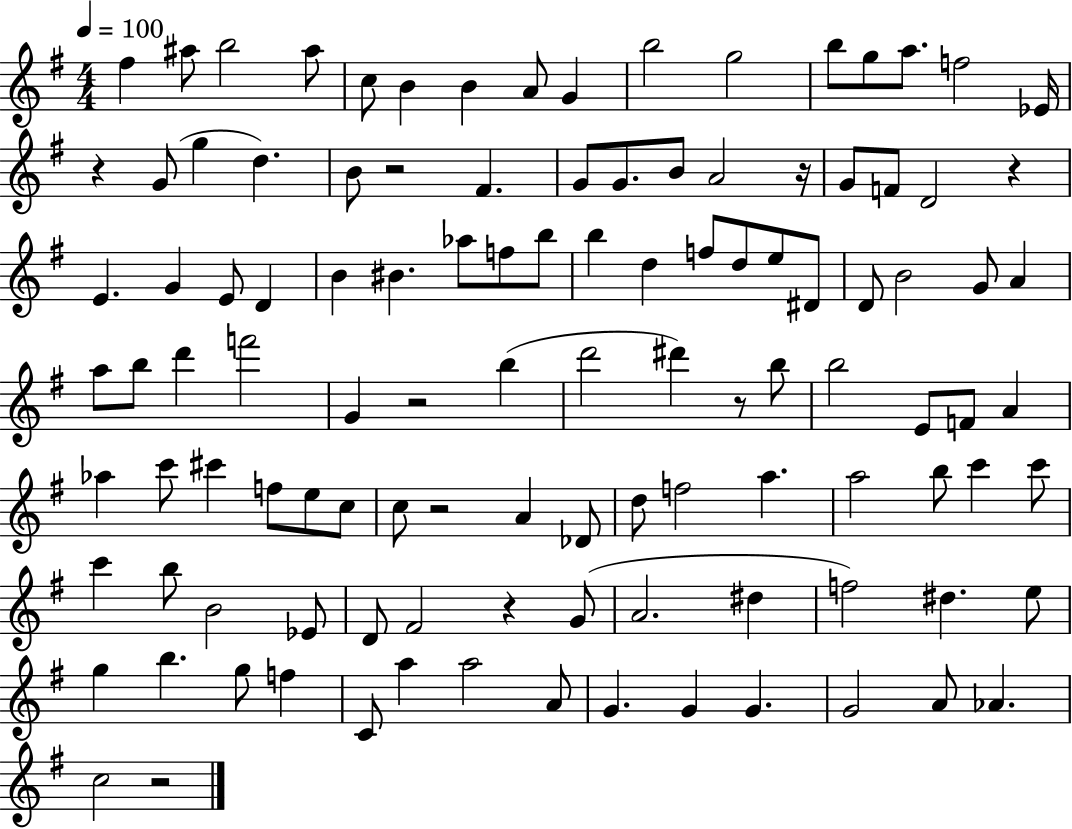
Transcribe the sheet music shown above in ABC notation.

X:1
T:
M:4/4
L:1/8
Q:1/4=100
K:G
f2 ^a b4 ^a | c B2 B2 A G2 | b4 g4 | b g a3/2 =f4 _E/2 |
z2 (G g2 d3) | B z4 F3 | G G3/2 B A4 z/2 | G =F D4 z2 |
E3 G2 E D2 | B2 ^B3 _a =f =b | b2 d2 =f d e ^D | D B4 G A2 |
a b d'2 =f'4 | G2 z4 (b2 | d'4 ^d'2) z b | b4 E =F A2 |
_a2 c' ^c'2 =f e =c | c z4 A2 _D | d =f4 a3 | a4 b c'2 c' |
c'2 b B4 _E | D F4 z2 (G | A6 ^d2 | =f4) ^d3 e |
g2 b3 g =f2 | C a2 a4 A | G3 G2 G3 | G4 A _A3 |
c4 z4 |]